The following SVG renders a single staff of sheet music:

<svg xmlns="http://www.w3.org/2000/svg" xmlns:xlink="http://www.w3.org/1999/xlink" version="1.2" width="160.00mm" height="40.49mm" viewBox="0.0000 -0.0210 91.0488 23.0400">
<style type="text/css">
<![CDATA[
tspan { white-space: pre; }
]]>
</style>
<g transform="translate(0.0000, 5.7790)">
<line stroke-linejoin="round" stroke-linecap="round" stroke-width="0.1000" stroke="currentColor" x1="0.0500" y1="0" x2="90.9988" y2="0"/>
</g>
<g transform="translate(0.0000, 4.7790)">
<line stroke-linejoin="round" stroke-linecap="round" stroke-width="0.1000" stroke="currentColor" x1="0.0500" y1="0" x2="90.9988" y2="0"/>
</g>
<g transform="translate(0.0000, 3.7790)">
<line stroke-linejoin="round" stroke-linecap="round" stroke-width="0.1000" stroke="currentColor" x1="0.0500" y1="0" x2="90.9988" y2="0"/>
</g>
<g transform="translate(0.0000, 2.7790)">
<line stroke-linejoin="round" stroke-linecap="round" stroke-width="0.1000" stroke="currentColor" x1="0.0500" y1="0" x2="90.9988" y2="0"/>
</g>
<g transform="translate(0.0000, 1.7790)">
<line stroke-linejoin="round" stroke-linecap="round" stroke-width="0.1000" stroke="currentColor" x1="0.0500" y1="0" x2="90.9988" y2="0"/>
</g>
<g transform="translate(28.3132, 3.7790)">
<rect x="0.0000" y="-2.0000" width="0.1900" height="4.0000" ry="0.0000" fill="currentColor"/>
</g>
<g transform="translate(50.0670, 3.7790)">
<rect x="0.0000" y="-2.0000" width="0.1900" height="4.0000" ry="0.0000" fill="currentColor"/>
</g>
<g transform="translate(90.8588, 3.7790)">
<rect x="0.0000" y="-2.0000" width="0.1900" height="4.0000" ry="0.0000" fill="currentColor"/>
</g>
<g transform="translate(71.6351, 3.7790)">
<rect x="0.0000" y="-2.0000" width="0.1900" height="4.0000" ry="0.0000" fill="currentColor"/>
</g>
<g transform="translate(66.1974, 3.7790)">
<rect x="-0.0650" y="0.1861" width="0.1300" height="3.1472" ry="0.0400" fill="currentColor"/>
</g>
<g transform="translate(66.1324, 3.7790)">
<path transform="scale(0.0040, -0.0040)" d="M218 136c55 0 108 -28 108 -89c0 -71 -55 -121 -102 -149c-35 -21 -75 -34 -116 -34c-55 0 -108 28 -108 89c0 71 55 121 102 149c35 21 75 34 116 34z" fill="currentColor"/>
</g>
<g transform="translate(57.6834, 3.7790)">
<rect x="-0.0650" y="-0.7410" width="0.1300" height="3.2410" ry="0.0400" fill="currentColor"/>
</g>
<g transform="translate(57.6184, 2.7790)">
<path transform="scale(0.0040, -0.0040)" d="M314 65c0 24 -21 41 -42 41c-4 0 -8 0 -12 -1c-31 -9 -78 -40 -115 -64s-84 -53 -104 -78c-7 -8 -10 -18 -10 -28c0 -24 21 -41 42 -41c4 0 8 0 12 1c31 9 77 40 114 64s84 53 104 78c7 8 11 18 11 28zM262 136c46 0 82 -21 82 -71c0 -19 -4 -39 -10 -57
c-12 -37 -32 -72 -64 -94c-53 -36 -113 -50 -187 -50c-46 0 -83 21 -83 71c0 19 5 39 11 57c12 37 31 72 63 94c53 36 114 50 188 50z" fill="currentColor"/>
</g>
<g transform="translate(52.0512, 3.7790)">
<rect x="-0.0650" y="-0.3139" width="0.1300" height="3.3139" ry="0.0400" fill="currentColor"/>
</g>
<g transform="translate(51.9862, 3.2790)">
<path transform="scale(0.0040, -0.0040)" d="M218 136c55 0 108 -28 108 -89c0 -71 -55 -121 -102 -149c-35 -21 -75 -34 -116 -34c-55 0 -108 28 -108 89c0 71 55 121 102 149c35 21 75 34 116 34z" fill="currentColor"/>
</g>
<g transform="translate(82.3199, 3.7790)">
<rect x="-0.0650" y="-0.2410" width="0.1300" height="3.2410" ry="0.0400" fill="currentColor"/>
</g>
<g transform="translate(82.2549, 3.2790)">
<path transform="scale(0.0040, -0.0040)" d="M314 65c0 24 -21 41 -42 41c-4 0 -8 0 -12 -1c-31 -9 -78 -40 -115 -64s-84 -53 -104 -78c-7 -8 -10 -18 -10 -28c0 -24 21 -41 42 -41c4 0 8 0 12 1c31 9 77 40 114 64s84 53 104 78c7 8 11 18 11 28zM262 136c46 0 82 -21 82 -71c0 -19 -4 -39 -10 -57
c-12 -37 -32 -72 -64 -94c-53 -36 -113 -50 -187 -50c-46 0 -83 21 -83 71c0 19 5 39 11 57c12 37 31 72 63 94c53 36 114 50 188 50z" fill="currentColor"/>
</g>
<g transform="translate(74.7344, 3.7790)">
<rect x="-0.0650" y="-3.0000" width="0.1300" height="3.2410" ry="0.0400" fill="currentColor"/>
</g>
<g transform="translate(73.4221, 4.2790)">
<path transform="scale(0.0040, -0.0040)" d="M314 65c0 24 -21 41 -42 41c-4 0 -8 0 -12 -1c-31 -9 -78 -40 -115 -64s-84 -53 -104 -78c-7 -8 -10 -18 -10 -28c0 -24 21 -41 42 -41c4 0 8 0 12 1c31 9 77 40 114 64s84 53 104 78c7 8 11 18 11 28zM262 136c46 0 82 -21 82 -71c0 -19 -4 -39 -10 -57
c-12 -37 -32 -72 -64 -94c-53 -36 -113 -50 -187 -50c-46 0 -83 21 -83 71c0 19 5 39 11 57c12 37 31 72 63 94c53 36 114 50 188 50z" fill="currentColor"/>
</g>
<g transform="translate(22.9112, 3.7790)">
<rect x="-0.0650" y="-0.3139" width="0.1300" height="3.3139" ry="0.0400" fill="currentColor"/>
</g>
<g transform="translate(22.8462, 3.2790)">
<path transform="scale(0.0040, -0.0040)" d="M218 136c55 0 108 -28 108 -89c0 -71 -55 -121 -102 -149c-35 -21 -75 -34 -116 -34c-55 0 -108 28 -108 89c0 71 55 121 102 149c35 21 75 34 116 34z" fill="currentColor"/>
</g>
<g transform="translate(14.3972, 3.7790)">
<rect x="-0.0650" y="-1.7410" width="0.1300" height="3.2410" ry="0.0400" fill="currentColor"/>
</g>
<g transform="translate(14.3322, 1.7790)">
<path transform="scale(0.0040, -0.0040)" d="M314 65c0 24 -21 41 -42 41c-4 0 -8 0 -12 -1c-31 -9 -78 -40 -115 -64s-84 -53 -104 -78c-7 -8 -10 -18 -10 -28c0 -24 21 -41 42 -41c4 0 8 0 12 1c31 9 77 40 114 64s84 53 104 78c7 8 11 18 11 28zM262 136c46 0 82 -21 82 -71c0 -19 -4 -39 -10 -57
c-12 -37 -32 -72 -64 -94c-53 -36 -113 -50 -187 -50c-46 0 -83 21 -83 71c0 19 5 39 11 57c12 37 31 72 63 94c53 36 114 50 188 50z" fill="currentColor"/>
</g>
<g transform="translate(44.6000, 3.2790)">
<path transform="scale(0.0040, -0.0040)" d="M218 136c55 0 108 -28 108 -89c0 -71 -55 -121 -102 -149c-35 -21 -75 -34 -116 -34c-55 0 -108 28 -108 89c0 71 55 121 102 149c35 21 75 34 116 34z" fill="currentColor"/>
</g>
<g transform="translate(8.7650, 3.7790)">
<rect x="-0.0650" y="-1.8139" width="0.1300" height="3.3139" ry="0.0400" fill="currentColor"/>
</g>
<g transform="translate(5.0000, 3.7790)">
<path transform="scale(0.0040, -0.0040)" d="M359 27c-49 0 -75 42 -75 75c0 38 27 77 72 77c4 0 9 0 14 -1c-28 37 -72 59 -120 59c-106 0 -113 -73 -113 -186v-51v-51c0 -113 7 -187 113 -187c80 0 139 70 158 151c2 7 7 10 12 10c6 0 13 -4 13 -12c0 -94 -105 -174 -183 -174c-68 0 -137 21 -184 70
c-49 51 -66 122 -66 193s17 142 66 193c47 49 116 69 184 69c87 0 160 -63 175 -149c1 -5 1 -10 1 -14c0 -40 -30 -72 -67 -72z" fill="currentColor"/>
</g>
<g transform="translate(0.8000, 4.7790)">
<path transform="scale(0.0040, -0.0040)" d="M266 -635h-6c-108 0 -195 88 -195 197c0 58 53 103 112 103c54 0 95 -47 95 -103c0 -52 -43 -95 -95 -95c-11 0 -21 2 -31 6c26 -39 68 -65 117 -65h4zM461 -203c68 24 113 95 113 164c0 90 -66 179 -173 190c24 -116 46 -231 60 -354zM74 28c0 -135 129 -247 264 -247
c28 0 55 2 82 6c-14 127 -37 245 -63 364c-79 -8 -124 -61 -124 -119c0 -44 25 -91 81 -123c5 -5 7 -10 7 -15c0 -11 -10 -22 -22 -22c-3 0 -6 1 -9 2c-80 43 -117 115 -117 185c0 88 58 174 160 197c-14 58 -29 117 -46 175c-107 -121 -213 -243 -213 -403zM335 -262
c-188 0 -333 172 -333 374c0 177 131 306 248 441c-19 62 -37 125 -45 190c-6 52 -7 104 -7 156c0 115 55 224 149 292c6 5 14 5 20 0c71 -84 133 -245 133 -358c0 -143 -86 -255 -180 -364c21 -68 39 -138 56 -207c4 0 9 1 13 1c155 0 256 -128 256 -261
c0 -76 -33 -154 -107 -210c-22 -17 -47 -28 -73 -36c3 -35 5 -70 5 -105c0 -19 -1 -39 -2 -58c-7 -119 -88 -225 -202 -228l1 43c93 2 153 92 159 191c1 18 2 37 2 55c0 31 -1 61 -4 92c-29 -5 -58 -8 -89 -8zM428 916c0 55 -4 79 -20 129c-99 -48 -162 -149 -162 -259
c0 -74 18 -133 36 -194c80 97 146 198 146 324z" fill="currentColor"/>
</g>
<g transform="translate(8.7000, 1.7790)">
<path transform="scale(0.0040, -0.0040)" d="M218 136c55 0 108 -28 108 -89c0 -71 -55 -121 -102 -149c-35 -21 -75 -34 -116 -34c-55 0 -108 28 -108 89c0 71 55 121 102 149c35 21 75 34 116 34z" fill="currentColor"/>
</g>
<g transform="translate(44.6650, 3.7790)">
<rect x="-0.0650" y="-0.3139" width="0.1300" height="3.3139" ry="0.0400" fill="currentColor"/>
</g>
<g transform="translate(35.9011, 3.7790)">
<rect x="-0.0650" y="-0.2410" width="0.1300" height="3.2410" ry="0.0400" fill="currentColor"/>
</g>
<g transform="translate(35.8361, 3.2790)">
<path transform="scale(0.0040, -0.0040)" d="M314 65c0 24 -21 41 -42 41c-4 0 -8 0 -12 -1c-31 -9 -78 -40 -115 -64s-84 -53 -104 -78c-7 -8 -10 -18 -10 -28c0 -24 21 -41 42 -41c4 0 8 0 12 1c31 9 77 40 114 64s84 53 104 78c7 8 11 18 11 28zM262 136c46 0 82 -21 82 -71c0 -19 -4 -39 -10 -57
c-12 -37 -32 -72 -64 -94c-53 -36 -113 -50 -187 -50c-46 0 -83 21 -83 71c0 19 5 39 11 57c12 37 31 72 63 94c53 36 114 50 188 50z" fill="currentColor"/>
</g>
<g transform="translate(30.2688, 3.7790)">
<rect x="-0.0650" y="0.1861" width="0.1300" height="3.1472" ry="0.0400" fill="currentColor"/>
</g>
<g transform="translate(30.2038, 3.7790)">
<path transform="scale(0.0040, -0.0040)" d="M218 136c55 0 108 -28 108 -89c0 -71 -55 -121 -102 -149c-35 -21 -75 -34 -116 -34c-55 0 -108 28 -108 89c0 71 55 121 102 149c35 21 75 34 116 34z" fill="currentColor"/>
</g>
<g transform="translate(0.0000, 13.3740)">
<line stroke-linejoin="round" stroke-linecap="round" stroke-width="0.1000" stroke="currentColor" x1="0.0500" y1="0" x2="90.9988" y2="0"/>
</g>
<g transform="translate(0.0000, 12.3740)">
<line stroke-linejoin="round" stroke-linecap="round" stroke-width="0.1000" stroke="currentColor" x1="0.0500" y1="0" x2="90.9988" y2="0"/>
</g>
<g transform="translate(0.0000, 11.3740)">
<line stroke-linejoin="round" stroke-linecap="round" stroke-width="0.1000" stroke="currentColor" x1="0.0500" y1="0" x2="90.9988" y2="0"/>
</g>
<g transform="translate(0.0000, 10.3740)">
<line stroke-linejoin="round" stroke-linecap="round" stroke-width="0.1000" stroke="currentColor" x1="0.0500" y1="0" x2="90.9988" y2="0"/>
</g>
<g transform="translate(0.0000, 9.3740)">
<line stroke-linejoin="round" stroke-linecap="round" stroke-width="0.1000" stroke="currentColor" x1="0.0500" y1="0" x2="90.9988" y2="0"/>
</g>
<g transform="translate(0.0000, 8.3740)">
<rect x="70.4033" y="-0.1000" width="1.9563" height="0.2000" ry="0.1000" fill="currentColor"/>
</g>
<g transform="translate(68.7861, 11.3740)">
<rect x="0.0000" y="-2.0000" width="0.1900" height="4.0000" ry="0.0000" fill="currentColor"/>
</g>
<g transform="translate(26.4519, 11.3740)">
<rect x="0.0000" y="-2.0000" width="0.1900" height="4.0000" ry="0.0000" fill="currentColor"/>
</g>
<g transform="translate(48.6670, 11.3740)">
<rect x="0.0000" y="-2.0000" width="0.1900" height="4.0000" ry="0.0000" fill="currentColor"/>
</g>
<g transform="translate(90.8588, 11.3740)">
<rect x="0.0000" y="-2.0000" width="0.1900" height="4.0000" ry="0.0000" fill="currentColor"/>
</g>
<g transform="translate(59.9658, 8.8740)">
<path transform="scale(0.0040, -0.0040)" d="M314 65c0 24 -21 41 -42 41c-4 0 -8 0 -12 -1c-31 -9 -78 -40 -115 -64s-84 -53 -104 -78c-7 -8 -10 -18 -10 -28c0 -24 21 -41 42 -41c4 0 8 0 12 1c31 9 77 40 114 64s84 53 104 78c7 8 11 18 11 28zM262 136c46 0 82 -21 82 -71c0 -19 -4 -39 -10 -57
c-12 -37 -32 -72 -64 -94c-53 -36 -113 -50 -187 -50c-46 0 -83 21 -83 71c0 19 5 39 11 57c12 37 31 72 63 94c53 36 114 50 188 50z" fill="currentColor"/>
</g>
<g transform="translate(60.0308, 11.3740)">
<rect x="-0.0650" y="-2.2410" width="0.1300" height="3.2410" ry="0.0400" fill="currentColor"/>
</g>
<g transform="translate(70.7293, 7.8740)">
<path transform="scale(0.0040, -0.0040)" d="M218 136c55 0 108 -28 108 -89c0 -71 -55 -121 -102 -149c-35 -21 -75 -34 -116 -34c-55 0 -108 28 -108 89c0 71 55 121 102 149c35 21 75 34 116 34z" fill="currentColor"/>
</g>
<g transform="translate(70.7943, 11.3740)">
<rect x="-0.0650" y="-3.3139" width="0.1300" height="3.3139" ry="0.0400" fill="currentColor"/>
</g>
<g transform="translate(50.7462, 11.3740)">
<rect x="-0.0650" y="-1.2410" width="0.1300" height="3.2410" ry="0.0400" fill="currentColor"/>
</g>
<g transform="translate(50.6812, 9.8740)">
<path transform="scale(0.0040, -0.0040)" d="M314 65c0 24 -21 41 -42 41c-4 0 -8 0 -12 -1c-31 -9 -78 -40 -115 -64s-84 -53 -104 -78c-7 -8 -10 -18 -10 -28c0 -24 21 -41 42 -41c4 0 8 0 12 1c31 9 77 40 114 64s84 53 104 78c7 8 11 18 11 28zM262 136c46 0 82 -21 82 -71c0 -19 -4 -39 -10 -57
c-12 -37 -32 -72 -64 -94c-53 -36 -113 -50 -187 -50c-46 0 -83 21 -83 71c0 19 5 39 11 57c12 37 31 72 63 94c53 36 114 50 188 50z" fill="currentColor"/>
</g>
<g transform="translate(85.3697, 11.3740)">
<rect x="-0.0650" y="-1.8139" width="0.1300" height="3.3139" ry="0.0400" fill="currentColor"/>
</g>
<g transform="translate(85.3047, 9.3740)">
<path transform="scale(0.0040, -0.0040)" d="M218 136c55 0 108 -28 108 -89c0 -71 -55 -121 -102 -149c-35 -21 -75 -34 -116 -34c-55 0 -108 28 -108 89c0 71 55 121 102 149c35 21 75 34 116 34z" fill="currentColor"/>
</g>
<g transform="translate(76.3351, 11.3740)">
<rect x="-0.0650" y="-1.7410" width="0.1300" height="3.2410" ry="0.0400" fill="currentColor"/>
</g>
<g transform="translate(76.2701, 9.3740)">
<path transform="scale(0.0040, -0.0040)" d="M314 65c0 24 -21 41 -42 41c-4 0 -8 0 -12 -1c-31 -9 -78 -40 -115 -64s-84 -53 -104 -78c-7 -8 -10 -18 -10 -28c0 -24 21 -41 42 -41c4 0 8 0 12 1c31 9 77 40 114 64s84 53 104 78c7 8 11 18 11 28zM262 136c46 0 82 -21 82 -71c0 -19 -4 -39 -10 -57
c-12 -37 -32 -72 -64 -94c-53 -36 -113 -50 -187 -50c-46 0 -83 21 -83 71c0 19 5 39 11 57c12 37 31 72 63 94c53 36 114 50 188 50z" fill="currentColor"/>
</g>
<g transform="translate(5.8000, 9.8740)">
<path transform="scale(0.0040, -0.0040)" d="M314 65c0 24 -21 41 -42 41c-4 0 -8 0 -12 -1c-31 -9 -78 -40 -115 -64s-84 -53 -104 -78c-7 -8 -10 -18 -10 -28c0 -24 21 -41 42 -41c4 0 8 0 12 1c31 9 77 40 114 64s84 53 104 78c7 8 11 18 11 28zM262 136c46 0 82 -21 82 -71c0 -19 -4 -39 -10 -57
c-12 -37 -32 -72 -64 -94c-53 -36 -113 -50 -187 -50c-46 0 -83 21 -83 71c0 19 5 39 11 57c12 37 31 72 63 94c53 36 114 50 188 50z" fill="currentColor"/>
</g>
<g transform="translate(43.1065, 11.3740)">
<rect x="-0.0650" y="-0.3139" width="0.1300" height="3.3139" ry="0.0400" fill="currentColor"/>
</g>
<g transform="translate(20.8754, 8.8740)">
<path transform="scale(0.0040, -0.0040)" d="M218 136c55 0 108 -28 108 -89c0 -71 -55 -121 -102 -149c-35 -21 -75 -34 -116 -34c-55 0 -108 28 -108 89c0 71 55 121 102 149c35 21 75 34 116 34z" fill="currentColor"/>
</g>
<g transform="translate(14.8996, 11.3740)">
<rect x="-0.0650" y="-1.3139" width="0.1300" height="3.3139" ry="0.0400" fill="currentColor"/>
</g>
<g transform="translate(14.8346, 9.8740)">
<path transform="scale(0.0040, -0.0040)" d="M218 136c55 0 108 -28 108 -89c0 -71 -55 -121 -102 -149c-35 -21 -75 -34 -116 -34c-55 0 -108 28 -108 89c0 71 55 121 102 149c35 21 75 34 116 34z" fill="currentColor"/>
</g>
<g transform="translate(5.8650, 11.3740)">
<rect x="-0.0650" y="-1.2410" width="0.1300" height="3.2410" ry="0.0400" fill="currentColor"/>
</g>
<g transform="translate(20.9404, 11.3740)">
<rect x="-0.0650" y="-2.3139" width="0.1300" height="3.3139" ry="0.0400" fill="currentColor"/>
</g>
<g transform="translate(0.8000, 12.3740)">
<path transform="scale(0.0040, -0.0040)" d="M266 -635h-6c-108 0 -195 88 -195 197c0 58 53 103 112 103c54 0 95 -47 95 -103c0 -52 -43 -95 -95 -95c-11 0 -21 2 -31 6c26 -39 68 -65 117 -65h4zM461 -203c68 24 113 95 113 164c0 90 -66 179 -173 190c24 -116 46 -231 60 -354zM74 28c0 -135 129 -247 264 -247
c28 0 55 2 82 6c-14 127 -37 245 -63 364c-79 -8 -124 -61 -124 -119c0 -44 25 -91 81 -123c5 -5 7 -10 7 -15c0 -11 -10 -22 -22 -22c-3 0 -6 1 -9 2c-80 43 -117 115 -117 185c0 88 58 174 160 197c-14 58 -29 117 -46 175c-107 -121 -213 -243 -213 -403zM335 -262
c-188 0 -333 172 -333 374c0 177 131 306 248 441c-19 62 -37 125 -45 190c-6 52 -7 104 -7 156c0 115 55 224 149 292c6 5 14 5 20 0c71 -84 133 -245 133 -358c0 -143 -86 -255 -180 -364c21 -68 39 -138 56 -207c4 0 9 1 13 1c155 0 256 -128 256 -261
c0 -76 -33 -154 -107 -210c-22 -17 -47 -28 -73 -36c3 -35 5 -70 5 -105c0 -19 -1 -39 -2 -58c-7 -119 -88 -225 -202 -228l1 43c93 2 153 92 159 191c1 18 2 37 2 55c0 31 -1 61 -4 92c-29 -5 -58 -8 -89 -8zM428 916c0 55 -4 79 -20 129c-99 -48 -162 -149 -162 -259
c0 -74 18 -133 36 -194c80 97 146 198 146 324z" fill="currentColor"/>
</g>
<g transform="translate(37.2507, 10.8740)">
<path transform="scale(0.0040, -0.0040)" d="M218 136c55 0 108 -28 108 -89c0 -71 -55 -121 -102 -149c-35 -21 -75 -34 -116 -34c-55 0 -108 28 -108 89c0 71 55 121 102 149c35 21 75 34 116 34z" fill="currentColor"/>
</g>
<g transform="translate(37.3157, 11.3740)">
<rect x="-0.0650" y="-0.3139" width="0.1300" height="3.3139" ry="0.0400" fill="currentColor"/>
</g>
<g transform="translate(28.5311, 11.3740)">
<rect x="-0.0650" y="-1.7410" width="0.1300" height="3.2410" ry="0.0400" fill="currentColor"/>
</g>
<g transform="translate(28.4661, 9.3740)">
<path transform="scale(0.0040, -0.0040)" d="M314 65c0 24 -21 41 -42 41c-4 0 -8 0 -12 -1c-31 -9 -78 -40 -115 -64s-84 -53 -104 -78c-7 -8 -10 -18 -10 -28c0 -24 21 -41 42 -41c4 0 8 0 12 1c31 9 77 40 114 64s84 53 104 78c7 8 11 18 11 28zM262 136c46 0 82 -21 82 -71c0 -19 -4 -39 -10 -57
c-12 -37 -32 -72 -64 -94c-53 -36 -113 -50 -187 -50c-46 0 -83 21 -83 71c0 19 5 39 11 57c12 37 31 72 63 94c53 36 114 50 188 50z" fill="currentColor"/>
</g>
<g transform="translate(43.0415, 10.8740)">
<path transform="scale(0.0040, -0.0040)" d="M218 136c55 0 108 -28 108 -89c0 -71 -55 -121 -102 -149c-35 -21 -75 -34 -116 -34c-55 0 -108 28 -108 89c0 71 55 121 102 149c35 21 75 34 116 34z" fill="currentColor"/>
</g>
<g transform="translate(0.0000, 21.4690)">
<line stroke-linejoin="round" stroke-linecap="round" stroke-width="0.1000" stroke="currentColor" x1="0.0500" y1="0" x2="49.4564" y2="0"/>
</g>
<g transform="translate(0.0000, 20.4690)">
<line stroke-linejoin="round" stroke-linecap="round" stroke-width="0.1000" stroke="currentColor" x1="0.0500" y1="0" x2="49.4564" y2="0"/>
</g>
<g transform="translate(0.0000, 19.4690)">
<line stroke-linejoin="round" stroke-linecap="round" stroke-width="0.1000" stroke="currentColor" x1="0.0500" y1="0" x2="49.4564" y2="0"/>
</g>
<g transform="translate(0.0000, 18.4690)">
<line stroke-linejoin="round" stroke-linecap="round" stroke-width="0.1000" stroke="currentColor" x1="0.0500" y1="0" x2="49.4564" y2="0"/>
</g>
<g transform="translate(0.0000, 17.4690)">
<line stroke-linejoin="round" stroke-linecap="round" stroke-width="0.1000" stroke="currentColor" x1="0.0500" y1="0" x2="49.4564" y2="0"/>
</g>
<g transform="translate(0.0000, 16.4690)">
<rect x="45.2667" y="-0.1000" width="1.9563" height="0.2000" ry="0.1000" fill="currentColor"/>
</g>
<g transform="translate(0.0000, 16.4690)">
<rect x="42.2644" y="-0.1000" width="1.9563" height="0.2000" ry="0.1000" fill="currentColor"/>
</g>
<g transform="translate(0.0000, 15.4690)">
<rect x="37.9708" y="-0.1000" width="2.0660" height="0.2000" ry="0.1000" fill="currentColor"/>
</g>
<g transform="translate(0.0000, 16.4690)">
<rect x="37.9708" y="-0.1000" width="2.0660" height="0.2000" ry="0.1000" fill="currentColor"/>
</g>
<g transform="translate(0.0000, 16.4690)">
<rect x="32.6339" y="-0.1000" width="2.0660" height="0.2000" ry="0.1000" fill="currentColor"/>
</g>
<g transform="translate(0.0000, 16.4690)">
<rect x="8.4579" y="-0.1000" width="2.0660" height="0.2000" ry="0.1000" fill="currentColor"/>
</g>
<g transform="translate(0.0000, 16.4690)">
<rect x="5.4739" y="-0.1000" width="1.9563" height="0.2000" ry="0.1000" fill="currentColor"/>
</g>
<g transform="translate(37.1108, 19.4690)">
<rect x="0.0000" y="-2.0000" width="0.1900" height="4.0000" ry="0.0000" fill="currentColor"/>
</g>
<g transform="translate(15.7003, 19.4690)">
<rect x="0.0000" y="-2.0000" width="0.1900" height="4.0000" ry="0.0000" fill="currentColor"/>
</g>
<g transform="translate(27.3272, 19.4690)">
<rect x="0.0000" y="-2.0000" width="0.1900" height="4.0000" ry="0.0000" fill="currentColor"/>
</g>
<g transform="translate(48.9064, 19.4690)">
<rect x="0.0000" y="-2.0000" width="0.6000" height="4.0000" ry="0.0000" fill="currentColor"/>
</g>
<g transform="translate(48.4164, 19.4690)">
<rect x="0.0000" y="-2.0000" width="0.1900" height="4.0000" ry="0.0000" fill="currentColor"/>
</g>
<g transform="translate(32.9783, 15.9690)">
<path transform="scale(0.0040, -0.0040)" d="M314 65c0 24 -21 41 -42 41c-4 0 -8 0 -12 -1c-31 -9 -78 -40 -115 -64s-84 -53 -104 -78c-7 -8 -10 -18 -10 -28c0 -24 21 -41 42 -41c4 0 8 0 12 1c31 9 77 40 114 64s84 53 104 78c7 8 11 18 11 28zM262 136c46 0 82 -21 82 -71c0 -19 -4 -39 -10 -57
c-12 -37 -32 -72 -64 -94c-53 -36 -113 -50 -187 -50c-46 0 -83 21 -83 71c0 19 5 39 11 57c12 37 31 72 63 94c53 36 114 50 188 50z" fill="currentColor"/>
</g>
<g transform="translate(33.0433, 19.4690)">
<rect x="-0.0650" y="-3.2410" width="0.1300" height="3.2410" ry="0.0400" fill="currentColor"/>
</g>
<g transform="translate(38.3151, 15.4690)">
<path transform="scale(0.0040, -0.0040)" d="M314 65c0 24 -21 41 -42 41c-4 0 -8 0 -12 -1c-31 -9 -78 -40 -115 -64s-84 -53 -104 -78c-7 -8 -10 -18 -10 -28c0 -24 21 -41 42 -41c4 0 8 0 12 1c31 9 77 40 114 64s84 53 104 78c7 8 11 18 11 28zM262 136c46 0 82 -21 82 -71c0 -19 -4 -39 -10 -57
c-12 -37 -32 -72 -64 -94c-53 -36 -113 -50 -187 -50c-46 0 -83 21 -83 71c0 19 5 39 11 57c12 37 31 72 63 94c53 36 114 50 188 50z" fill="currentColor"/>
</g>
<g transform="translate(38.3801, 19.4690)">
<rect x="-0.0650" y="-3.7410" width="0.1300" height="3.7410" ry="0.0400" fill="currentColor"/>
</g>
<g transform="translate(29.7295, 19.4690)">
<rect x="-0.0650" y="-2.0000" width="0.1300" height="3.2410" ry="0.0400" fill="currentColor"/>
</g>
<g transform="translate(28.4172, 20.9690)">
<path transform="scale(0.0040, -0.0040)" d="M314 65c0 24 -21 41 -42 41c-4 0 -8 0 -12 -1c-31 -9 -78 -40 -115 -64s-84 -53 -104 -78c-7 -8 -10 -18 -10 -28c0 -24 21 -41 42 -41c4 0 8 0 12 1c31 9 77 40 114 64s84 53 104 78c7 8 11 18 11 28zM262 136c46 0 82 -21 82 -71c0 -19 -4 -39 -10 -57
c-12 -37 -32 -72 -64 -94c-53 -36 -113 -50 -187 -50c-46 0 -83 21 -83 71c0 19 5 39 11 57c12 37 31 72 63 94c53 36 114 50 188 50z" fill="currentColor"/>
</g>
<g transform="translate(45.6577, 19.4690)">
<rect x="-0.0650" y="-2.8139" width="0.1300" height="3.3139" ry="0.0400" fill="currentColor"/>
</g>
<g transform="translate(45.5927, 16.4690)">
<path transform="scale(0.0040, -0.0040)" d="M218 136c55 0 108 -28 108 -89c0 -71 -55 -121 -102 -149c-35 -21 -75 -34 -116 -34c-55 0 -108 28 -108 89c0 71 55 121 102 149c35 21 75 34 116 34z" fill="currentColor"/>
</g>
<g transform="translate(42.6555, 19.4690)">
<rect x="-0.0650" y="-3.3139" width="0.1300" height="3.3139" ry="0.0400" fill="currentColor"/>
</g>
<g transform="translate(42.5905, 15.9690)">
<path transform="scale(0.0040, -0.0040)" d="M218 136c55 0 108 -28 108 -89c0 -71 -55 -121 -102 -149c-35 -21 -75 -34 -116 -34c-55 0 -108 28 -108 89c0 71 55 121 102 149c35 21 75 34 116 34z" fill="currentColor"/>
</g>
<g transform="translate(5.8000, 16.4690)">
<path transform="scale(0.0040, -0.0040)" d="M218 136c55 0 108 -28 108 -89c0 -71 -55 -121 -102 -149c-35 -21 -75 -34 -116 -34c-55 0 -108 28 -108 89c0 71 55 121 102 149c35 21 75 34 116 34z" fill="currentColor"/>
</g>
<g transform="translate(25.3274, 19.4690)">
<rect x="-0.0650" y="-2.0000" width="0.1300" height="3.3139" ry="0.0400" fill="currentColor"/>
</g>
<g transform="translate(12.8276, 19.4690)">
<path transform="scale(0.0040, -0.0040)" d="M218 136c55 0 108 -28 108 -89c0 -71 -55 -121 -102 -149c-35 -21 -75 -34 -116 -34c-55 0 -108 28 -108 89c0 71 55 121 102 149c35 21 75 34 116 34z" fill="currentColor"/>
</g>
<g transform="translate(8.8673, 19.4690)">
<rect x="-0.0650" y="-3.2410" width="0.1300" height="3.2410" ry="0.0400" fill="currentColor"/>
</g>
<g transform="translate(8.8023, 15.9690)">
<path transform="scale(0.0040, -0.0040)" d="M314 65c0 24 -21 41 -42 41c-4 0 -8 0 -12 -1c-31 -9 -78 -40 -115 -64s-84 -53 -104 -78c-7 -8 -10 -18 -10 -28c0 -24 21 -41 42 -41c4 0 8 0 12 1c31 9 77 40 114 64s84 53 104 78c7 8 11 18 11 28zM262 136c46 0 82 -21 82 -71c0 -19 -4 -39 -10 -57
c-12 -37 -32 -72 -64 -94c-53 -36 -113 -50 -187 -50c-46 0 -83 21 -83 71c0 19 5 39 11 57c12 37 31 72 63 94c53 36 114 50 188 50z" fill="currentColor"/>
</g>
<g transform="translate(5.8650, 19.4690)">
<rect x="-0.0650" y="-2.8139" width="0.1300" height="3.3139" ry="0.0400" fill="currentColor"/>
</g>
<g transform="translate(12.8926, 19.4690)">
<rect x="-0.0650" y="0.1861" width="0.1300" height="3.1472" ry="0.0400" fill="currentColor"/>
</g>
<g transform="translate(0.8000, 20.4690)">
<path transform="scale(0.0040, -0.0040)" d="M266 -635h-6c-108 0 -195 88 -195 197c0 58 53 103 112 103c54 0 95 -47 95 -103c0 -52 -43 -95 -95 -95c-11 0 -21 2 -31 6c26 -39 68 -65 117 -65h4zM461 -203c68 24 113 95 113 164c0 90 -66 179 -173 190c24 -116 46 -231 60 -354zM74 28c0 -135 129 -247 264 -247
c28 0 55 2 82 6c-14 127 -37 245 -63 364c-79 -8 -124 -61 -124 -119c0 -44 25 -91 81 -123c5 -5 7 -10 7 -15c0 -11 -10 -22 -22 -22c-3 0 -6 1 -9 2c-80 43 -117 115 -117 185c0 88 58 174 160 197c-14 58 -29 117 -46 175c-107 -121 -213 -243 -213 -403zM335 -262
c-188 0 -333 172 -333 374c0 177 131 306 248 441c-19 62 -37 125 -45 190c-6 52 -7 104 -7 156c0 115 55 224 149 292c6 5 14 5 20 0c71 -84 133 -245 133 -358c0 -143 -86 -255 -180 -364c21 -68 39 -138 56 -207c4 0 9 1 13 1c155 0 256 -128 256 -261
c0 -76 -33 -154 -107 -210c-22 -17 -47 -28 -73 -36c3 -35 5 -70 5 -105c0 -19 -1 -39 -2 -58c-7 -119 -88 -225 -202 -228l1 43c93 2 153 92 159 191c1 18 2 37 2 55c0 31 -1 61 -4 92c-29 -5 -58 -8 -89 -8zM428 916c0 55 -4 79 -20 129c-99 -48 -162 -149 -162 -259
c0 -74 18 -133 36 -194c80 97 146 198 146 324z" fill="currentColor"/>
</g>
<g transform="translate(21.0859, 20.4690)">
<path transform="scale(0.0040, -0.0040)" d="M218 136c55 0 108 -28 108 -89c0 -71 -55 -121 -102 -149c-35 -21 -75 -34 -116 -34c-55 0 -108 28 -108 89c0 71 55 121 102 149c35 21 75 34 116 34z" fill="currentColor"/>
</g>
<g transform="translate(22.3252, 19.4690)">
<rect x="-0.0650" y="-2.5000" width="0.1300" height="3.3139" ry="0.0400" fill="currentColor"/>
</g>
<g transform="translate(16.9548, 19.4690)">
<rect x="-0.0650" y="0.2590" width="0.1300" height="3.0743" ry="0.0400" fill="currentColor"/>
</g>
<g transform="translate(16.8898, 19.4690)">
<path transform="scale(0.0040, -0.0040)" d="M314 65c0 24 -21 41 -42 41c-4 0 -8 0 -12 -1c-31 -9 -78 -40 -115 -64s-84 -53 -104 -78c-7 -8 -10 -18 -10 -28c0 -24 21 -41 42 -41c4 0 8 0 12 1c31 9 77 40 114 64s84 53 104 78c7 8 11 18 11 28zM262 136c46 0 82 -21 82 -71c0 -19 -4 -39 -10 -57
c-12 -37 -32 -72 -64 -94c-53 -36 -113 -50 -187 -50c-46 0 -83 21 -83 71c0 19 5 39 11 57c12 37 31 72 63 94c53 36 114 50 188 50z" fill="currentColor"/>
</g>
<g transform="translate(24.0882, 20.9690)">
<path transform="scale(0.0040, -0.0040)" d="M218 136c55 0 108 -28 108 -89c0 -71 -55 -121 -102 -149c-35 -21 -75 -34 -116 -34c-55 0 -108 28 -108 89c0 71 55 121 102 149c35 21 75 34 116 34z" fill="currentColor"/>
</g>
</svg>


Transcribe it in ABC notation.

X:1
T:
M:C
L:1/8
K:C
f2 f4 c2 | B2 c4 c2 | c2 d4 B2 | A4 c4 |
e4 e2 g2 | f4 c2 c2 | e4 g4 | b2 f4 f2 |
a2 b4 B2 | B4 G2 F2 | F4 b4 | c'4 b2 a2 |]